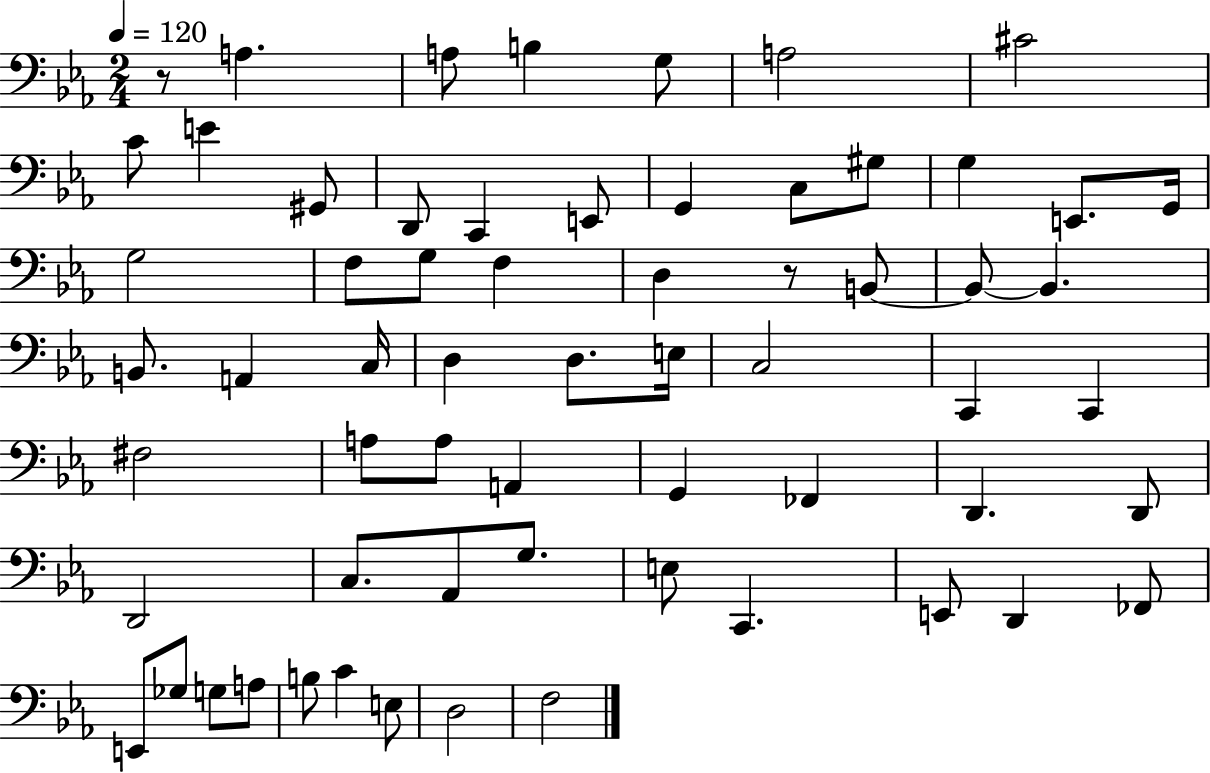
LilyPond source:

{
  \clef bass
  \numericTimeSignature
  \time 2/4
  \key ees \major
  \tempo 4 = 120
  r8 a4. | a8 b4 g8 | a2 | cis'2 | \break c'8 e'4 gis,8 | d,8 c,4 e,8 | g,4 c8 gis8 | g4 e,8. g,16 | \break g2 | f8 g8 f4 | d4 r8 b,8~ | b,8~ b,4. | \break b,8. a,4 c16 | d4 d8. e16 | c2 | c,4 c,4 | \break fis2 | a8 a8 a,4 | g,4 fes,4 | d,4. d,8 | \break d,2 | c8. aes,8 g8. | e8 c,4. | e,8 d,4 fes,8 | \break e,8 ges8 g8 a8 | b8 c'4 e8 | d2 | f2 | \break \bar "|."
}